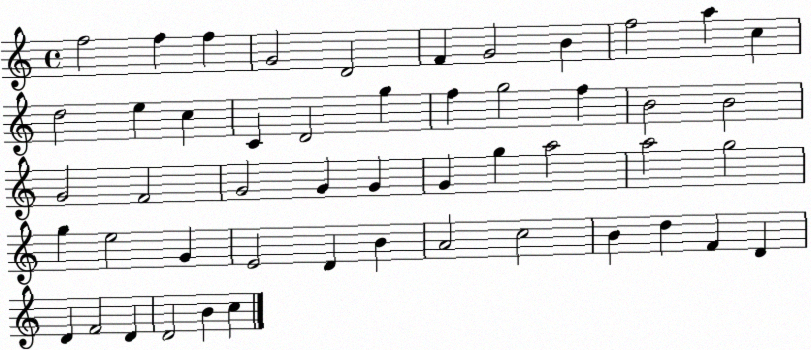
X:1
T:
M:C
L:1/8
K:C
f4 f2 f2 | G4 D4 | F2 G4 B2 | f4 a2 c2 |
d4 e2 c2 | C2 D4 g2 | f2 g4 f2 | B4 B4 |
G4 F4 | G4 G2 G2 | G2 g2 a4 | a4 g4 |
g2 e4 G2 | E4 D2 B2 | A4 c4 | B2 d2 F2 D2 |
D2 F4 D2 | D4 B2 c2 |]